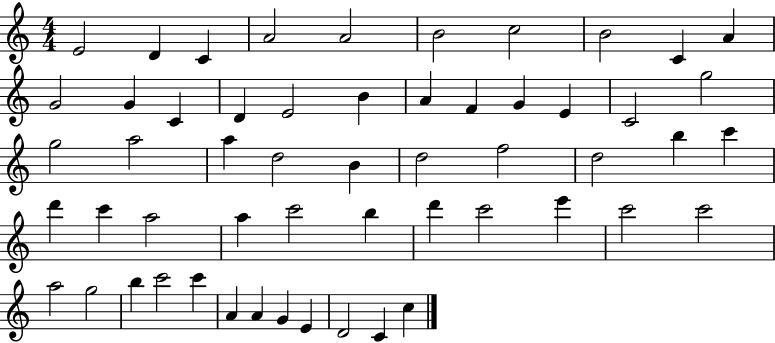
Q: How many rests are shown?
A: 0